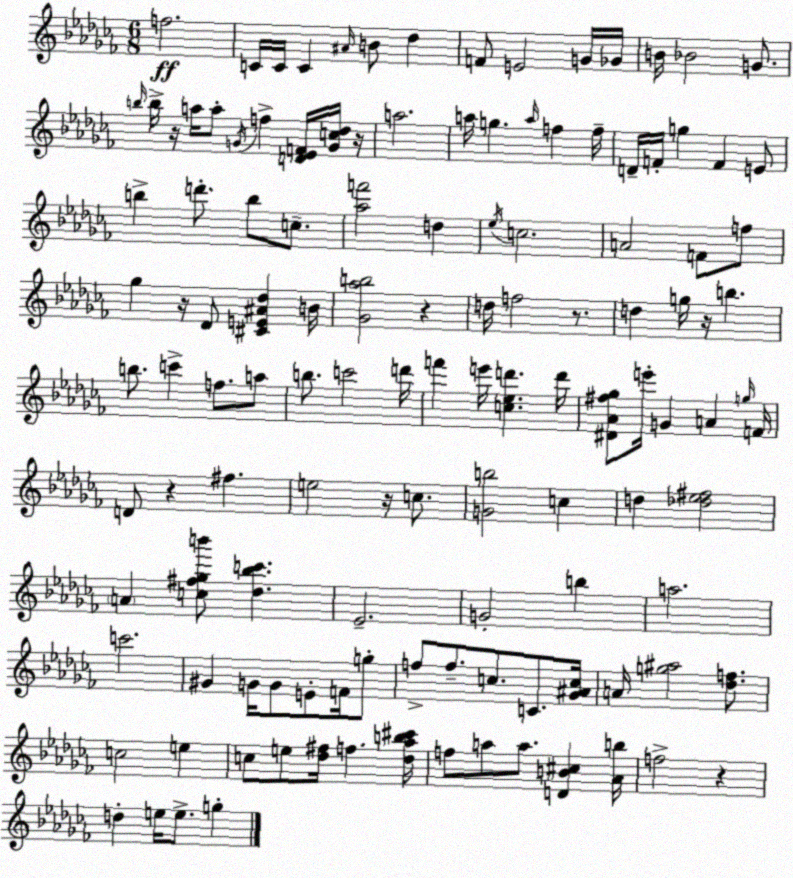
X:1
T:
M:6/8
L:1/8
K:Abm
!ff!=f6 | =C/2 =C/2 =C2 {^A/2} =B d2 | =F =E4 =G/2 _G/2 | =B/2 _B4 =G3/2 |
{=b/2} !accent!=b/2 z/2 =a/2 .=a {/=G/2} !accent!=f2 [=DE=F]/2 [=G=c_d]/2 z/2 | =a6 | =a/2 =g3 {=a/2} =f2 !tenuto!=f/2 | !tenuto!=D/2 .=F/2 =g2 =F2 =E |
!accent!=b2 .=d'3/2 =b !tenuto!=c3/2 | [a=f']4 =d2 | {/e/2} =c6 | =A4 =F =f |
g2 z/2 D [^C=E^Ad]2 =B/2 | [Ga=b]4 z2 | =d/2 =f4 z3/2 | =d2 =g/2 z/2 =b3 |
=b3/2 !accent!=c'2 =f3/2 =a | =b3/2 =c'4 =d'/2 | =f'2 =e'/2 [=c_e=d']3 =d'/2 | [^DA^fg] .=e'/2 =G2 =A2 {=g/2} =F/2 |
=D z2 ^f3 | =e4 z/2 =c3/2 | [=G=b]4 =c2 | =d2 [_de^f]4 |
=A2 [=c^fg=b'] [d_b=c']3 | !tenuto!E6 | .=G4 =b2 | =a6 |
=c'6 | ^G2 =G/2 =G .=E =F/2 .=g | !accent!=f !tenuto!=f3/2 =c3/2 =C3/2 [G^A=c]/2 | =A/2 [=g^a]4 [d=f]3/2 |
=c4 =e2 | =c =e [d^f]/2 =f3 [da=b^c']/2 | =f =a =a3/2 [=D=B^c]2 [_A=b]/2 | !accent!=f4 z2 |
.=d2 =e/2 !accent!=e3/2 .=g2 |]